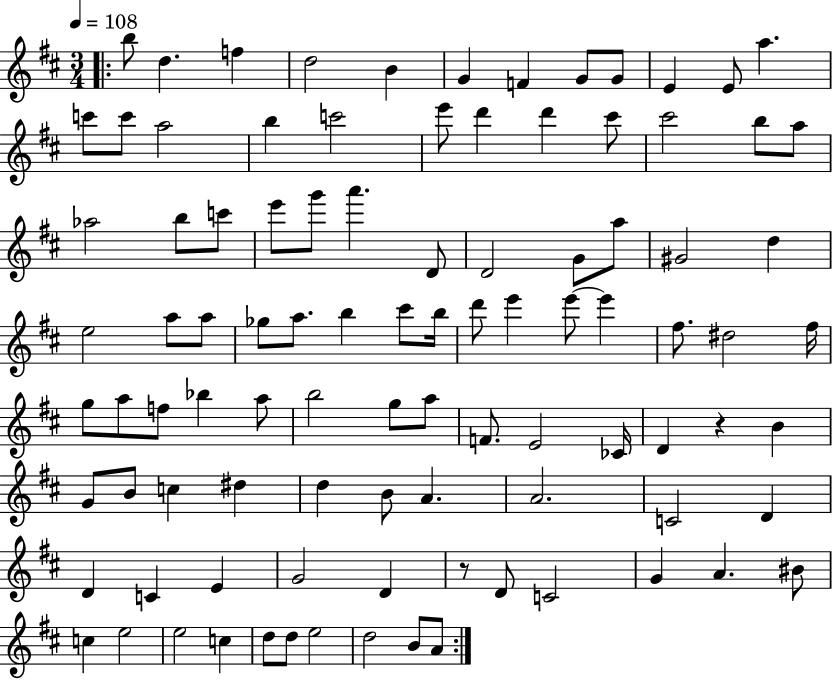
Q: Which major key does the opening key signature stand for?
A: D major